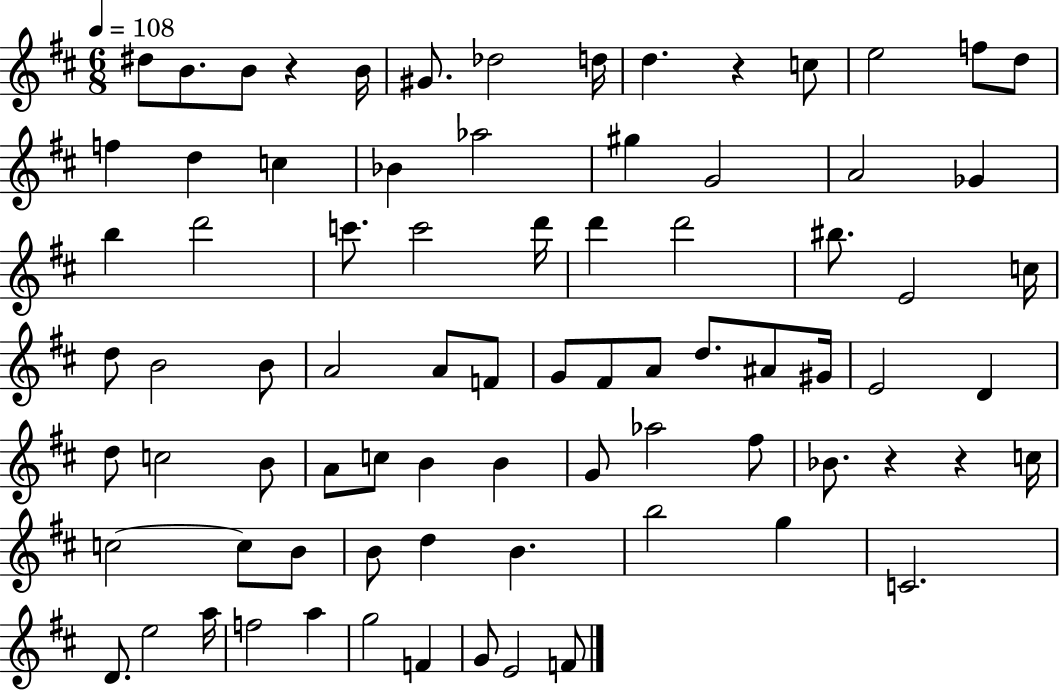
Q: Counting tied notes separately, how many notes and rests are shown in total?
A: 80